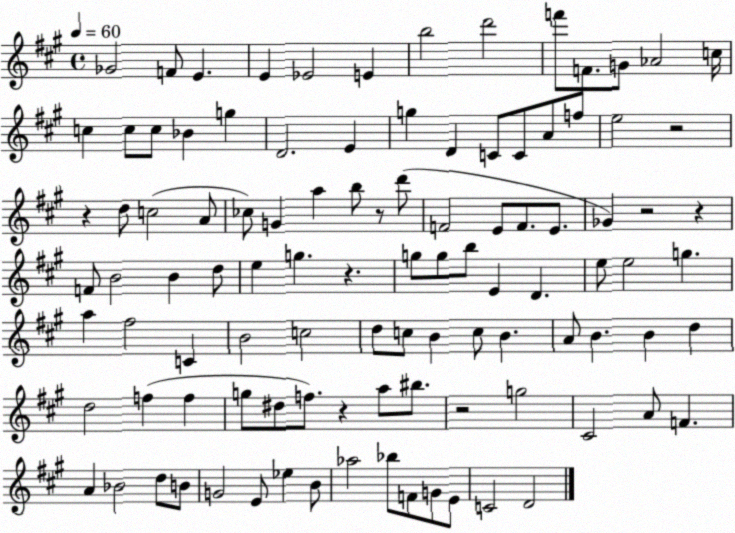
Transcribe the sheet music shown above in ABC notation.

X:1
T:
M:C
L:1/8
Q:1/4=60
K:A
_G4 =F E3 | E2 _E4 =E2 | b4 d'4 | =f' =F3/2 =G _A4 =c/2 |
=c2 =c =c _B2 =g2 | D6 E2 | =g2 D2 =C =C A =f | e4 z4 |
z2 d (=c4 A | _c) =G2 a2 b z (d' | =F4 E =F3/2 E3/2 | _G2) z4 z2 |
=F B4 B2 d | e2 =g3 z3 | =g =g b E2 D3 | e e4 =g3 |
a2 f4 =C2 | B4 =c4 | d =c B2 =c B3 | A B3 B2 d2 |
d4 (=f2 =f2 | =g ^d =f3/2) z2 a ^b3/2 | z4 =g4 | C4 A =F3 |
A2 _B4 d =B | =G4 E _e2 B | _a4 _b =F =G E | =C4 D4 |]